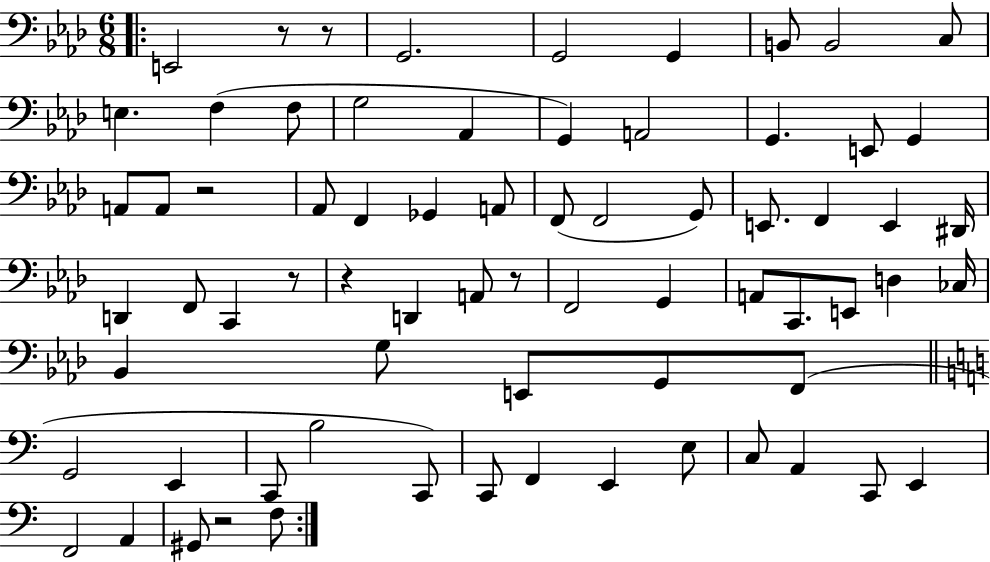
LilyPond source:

{
  \clef bass
  \numericTimeSignature
  \time 6/8
  \key aes \major
  \repeat volta 2 { \bar ".|:" e,2 r8 r8 | g,2. | g,2 g,4 | b,8 b,2 c8 | \break e4. f4( f8 | g2 aes,4 | g,4) a,2 | g,4. e,8 g,4 | \break a,8 a,8 r2 | aes,8 f,4 ges,4 a,8 | f,8( f,2 g,8) | e,8. f,4 e,4 dis,16 | \break d,4 f,8 c,4 r8 | r4 d,4 a,8 r8 | f,2 g,4 | a,8 c,8. e,8 d4 ces16 | \break bes,4 g8 e,8 g,8 f,8( | \bar "||" \break \key c \major g,2 e,4 | c,8 b2 c,8) | c,8 f,4 e,4 e8 | c8 a,4 c,8 e,4 | \break f,2 a,4 | gis,8 r2 f8 | }
}